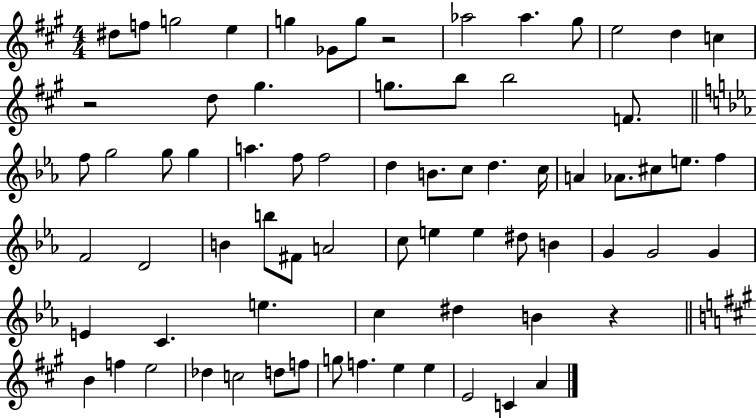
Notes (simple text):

D#5/e F5/e G5/h E5/q G5/q Gb4/e G5/e R/h Ab5/h Ab5/q. G#5/e E5/h D5/q C5/q R/h D5/e G#5/q. G5/e. B5/e B5/h F4/e. F5/e G5/h G5/e G5/q A5/q. F5/e F5/h D5/q B4/e. C5/e D5/q. C5/s A4/q Ab4/e. C#5/e E5/e. F5/q F4/h D4/h B4/q B5/e F#4/e A4/h C5/e E5/q E5/q D#5/e B4/q G4/q G4/h G4/q E4/q C4/q. E5/q. C5/q D#5/q B4/q R/q B4/q F5/q E5/h Db5/q C5/h D5/e F5/e G5/e F5/q. E5/q E5/q E4/h C4/q A4/q